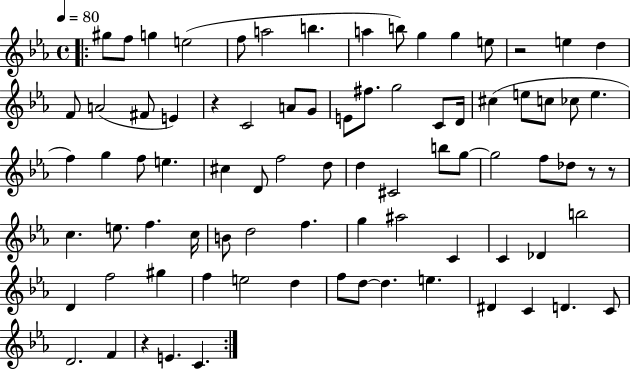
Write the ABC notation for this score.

X:1
T:
M:C
L:1/8
Q:1/4=80
K:Eb
|: ^g f =g2 (=e4 | f =a4 =b3 | =a2 =b) g2 g2 =e | z4 =e2 d2 |
F (=A4 ^F =E2) | z2 C4 =A G | =E ^f3/2 g4 C D/2 | (^c2 =e =c _c =e3 |
f2) g2 f =e3 | ^c2 D f4 d | d2 ^C4 =b g- | g4 f _d z z |
c3 =e3/2 f3 c/2 | =B d4 f3 | g2 ^a4 C2 | C2 _D2 =b4 |
D2 f4 ^g2 | f2 =e4 d2 | f d- d3 =e3 | ^D2 C2 =D3 C |
D6 F2 | z2 =E3 C3 :|